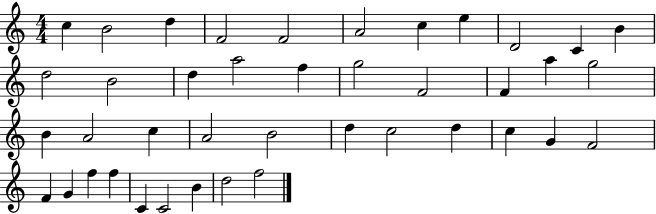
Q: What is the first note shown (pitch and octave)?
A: C5